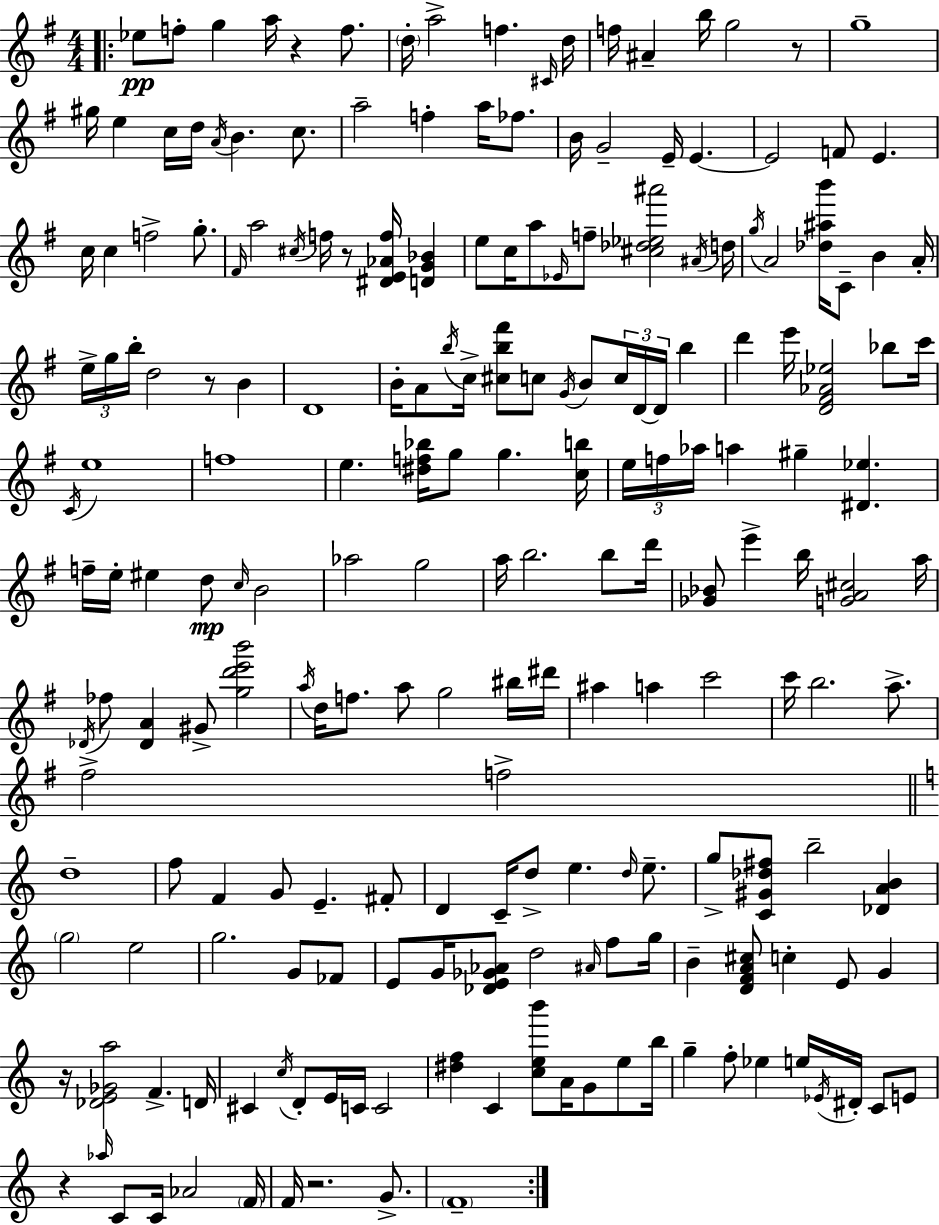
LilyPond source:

{
  \clef treble
  \numericTimeSignature
  \time 4/4
  \key g \major
  \repeat volta 2 { \bar ".|:" ees''8\pp f''8-. g''4 a''16 r4 f''8. | \parenthesize d''16-. a''2-> f''4. \grace { cis'16 } d''16 | f''16 ais'4-- b''16 g''2 r8 | g''1-- | \break gis''16 e''4 c''16 d''16 \acciaccatura { a'16 } b'4. c''8. | a''2-- f''4-. a''16 fes''8. | b'16 g'2-- e'16-- e'4.~ | e'2 f'8 e'4. | \break c''16 c''4 f''2-> g''8.-. | \grace { fis'16 } a''2 \acciaccatura { cis''16 } f''16 r8 <dis' e' aes' f''>16 <d' g' bes'>4 | e''8 c''16 a''8 \grace { ees'16 } f''8-- <cis'' des'' ees'' ais'''>2 \acciaccatura { ais'16 } d''16 | \acciaccatura { g''16 } a'2 <des'' ais'' b'''>16 c'8-- b'4 a'16-. | \break \tuplet 3/2 { e''16-> g''16 b''16-. } d''2 r8 b'4 | d'1 | b'16-. a'8 \acciaccatura { b''16 } c''16-> <cis'' b'' fis'''>8 c''8 \acciaccatura { g'16 } b'8 \tuplet 3/2 { c''16 d'16~ d'16 } b''4 | d'''4 e'''16 <d' fis' aes' ees''>2 bes''8 c'''16 | \break \acciaccatura { c'16 } e''1 | f''1 | e''4. <dis'' f'' bes''>16 g''8 g''4. <c'' b''>16 | \tuplet 3/2 { e''16 f''16 aes''16 } a''4 gis''4-- <dis' ees''>4. | \break f''16-- e''16-. eis''4 d''8\mp \grace { c''16 } b'2 | aes''2 g''2 | a''16 b''2. b''8 d'''16 | <ges' bes'>8 e'''4-> b''16 <g' a' cis''>2 a''16 | \break \acciaccatura { des'16 } fes''8 <des' a'>4 gis'8-> <g'' d''' e''' b'''>2 | \acciaccatura { a''16 } d''16 f''8. a''8 g''2 bis''16 dis'''16 | ais''4 a''4 c'''2 | c'''16 b''2. a''8.-> | \break fis''2-> f''2-> | \bar "||" \break \key c \major d''1-- | f''8 f'4 g'8 e'4.-- fis'8-. | d'4 c'16-- d''8-> e''4. \grace { d''16 } e''8.-- | g''8-> <c' gis' des'' fis''>8 b''2-- <des' a' b'>4 | \break \parenthesize g''2 e''2 | g''2. g'8 fes'8 | e'8 g'16 <des' e' ges' aes'>8 d''2 \grace { ais'16 } f''8 g''16 | b'4-- <d' f' a' cis''>8 c''4-. e'8 g'4 | \break r16 <des' e' ges' a''>2 f'4.-> d'16 | cis'4 \acciaccatura { c''16 } d'8-. e'16 c'16 c'2 | <dis'' f''>4 c'4 <c'' e'' b'''>8 a'16 g'8 e''8 b''16 | g''4-- f''8-. ees''4 e''16 \acciaccatura { ees'16 } dis'16-. c'8 e'8 | \break r4 \grace { aes''16 } c'8 c'16 aes'2 \parenthesize f'16 | f'16 r2. g'8.-> | \parenthesize f'1-- | }
}